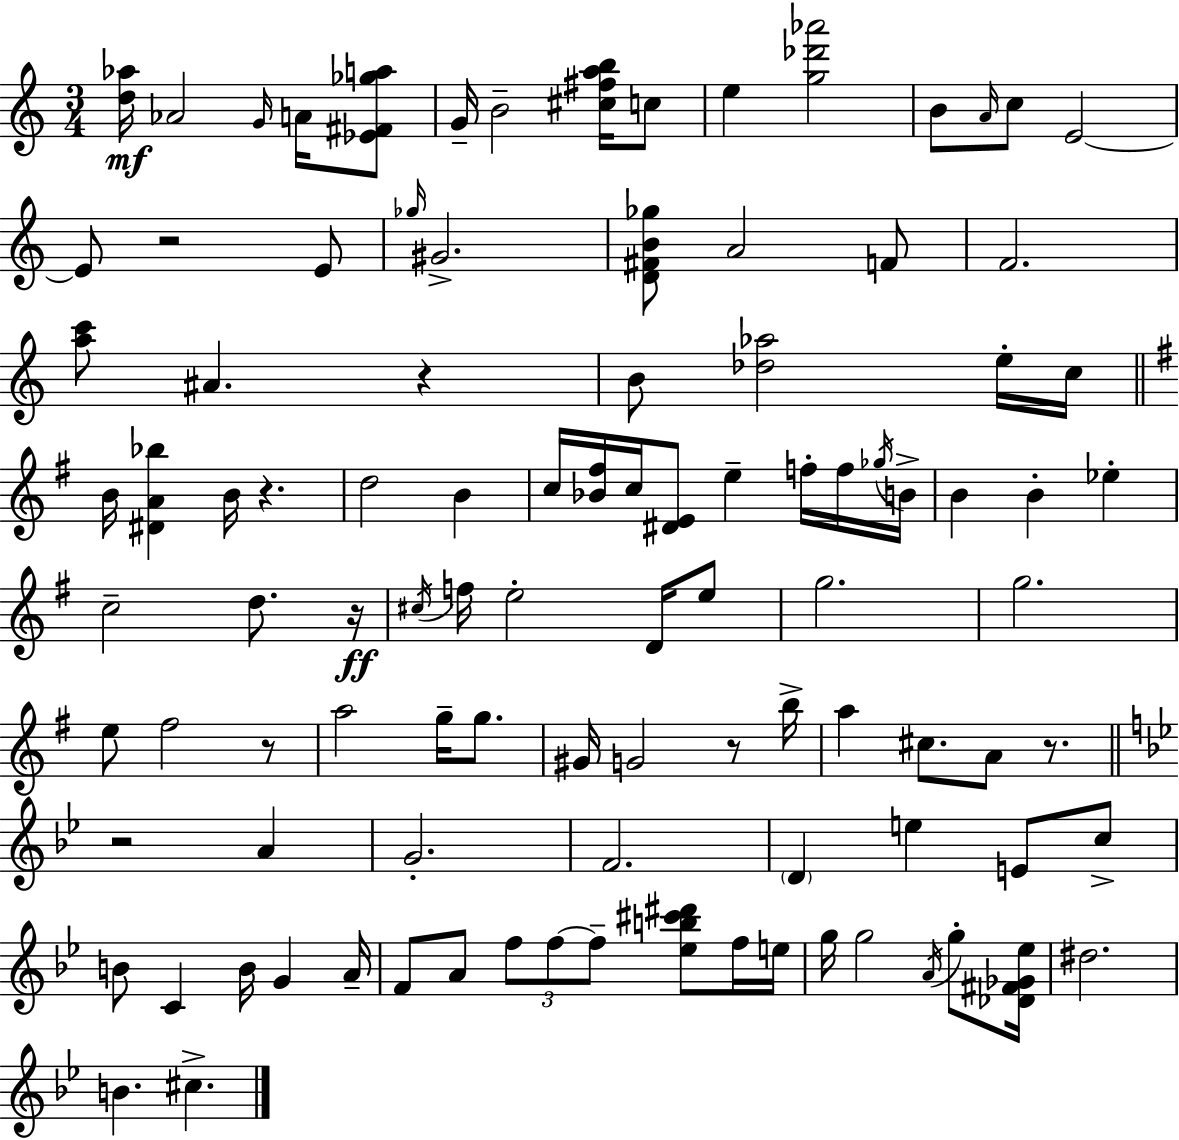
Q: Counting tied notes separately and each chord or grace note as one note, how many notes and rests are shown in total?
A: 102